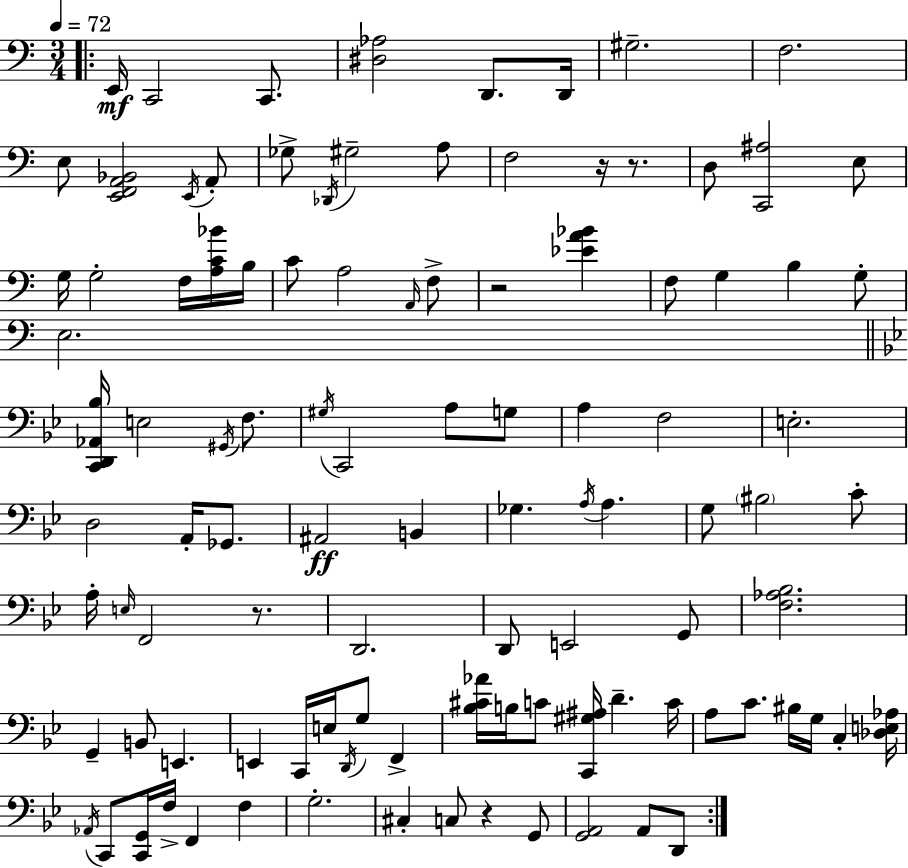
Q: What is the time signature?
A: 3/4